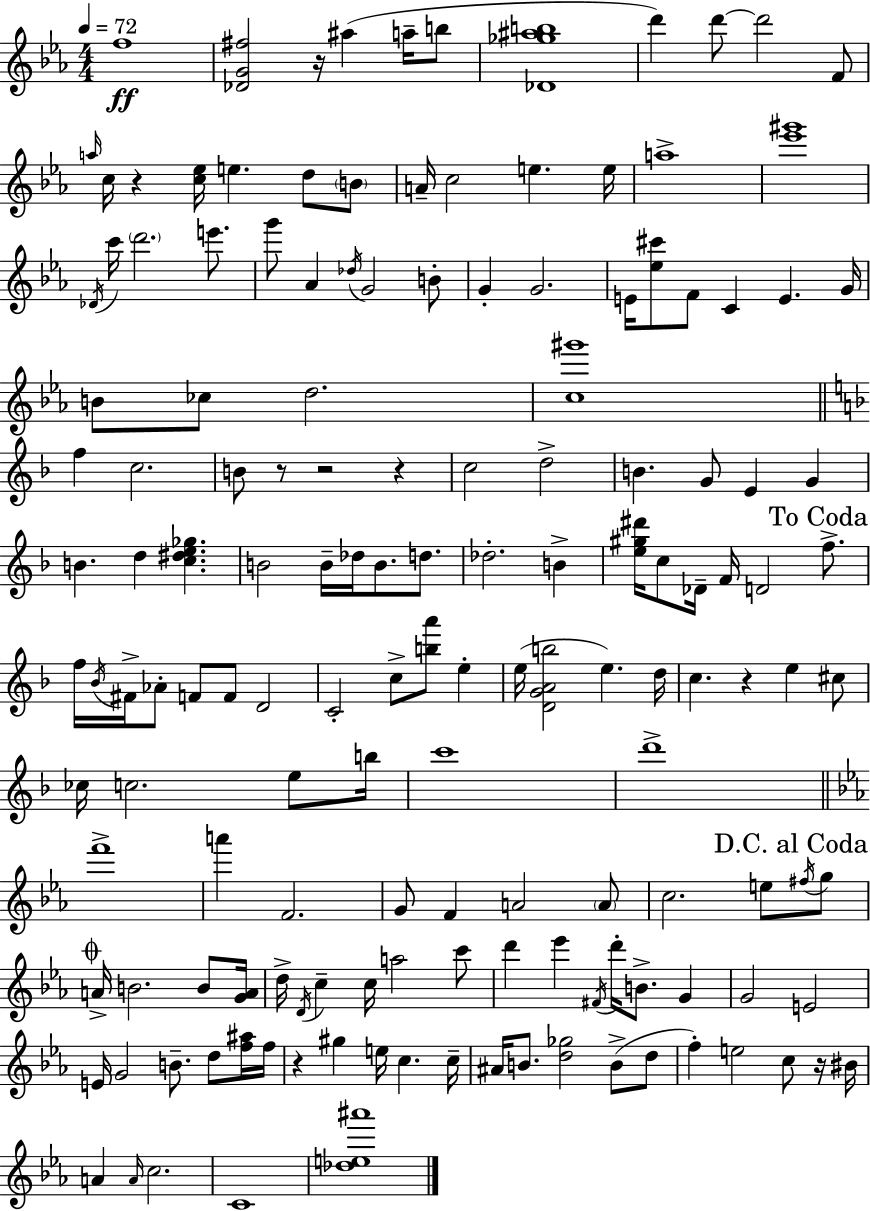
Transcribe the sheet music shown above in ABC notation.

X:1
T:
M:4/4
L:1/8
Q:1/4=72
K:Eb
!ff!f8 | [_DG^f]4 z/2 (^a2 !tenuto!=a/2 =b | [_D_g^a=b]8 | d'2) d'- d'4 F |
{=a/2} c/2 z2 [ce]/2 =e3 d =B | !tenuto!=A/2 c4 =e3 =e/2 | !accent!=a8 | [e'^g']8 |
{/_D/2} c'/2 =d'6 =e'3/2 | g' A2 {/_d/2} G4 .=B | .G2 G6 | =E/2 [_e^c'] F =C2 =E3 G/2 |
=B _c d6 | [c^g']8 ||
K:F
f2 c6 | =B z z4 z2 | c4 !accent!d4 | =B3 G E2 G2 |
=B3 d2 [c^de_g]3 | =B4 !tenuto!=B/2 _d/2 =B3/2 =d3/2 | ._d6 !accent!=B2 | [e^g^d']/2 c !tenuto!_D/2 F/2 =D4 !accent!f3/2 "^To Coda"|
f/2 {/B/2} !accent!^F/2 ._A =F =F D4 | .C4 !accent!c [=ba'] .e2 | (e/2 [DGA=b]4 e3) d/2 | c3 z2 e2 ^c |
_c/2 =c6 e =b/2 | c'8 | !accent!d'8 ||
K:Cm
!accent!f'8 | =a'2 F6 | G F2 =A4 =A | c6 =e {/^f/2} g "^D.C. al Coda"|
!coda!!accent!=A/2 =B6 =B [G=A]/2 | !accent!d/2 {/D/2} !tenuto!c2 c/2 =a4 c' | d'2 e'2 {/^F/2} .d'/2 !accent!=B3/2 G2 | G4 =E4 |
=E/2 G4 !tenuto!=B3/2 d [f^a]/2 f/2 | z2 ^g2 =e/2 c3 !tenuto!c/2 | ^A/2 =B3/2 [d_g]4 (!accent!=B d | .f2) =e4 c z/2 ^B/2 |
=A2 {=A/2} c6 | C8 | [_d=e^a']8 |]